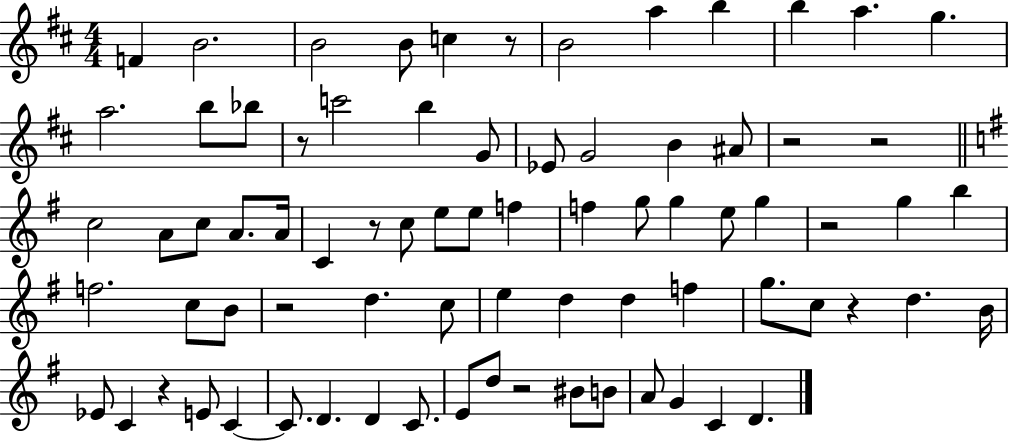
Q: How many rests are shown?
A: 10